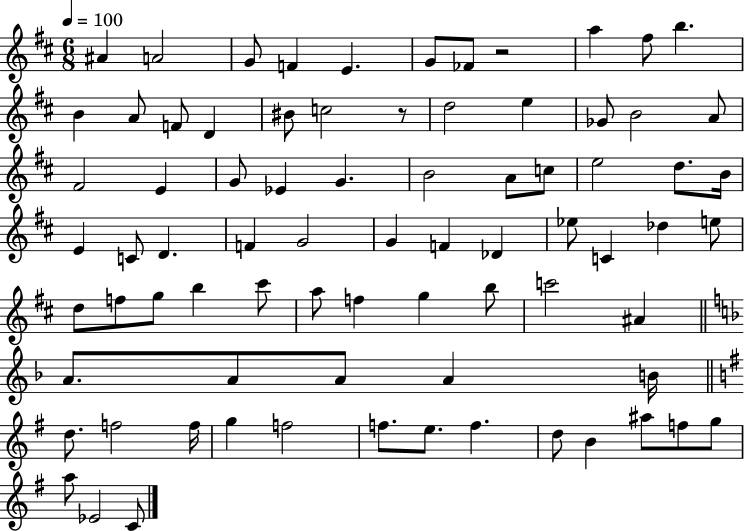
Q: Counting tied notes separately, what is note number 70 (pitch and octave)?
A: B4